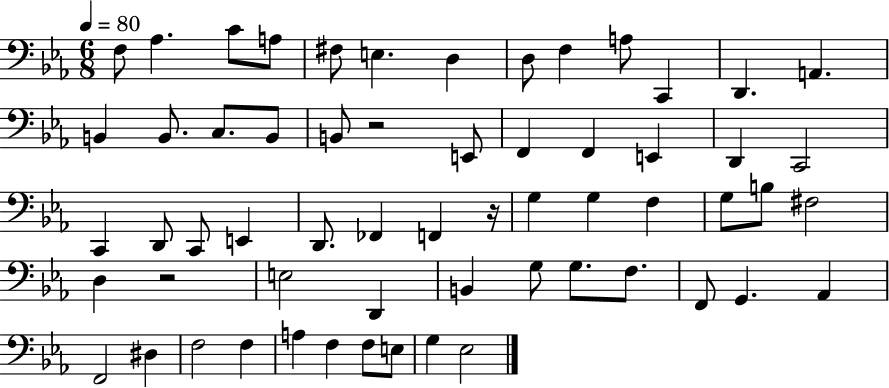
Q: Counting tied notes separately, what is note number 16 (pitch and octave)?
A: C3